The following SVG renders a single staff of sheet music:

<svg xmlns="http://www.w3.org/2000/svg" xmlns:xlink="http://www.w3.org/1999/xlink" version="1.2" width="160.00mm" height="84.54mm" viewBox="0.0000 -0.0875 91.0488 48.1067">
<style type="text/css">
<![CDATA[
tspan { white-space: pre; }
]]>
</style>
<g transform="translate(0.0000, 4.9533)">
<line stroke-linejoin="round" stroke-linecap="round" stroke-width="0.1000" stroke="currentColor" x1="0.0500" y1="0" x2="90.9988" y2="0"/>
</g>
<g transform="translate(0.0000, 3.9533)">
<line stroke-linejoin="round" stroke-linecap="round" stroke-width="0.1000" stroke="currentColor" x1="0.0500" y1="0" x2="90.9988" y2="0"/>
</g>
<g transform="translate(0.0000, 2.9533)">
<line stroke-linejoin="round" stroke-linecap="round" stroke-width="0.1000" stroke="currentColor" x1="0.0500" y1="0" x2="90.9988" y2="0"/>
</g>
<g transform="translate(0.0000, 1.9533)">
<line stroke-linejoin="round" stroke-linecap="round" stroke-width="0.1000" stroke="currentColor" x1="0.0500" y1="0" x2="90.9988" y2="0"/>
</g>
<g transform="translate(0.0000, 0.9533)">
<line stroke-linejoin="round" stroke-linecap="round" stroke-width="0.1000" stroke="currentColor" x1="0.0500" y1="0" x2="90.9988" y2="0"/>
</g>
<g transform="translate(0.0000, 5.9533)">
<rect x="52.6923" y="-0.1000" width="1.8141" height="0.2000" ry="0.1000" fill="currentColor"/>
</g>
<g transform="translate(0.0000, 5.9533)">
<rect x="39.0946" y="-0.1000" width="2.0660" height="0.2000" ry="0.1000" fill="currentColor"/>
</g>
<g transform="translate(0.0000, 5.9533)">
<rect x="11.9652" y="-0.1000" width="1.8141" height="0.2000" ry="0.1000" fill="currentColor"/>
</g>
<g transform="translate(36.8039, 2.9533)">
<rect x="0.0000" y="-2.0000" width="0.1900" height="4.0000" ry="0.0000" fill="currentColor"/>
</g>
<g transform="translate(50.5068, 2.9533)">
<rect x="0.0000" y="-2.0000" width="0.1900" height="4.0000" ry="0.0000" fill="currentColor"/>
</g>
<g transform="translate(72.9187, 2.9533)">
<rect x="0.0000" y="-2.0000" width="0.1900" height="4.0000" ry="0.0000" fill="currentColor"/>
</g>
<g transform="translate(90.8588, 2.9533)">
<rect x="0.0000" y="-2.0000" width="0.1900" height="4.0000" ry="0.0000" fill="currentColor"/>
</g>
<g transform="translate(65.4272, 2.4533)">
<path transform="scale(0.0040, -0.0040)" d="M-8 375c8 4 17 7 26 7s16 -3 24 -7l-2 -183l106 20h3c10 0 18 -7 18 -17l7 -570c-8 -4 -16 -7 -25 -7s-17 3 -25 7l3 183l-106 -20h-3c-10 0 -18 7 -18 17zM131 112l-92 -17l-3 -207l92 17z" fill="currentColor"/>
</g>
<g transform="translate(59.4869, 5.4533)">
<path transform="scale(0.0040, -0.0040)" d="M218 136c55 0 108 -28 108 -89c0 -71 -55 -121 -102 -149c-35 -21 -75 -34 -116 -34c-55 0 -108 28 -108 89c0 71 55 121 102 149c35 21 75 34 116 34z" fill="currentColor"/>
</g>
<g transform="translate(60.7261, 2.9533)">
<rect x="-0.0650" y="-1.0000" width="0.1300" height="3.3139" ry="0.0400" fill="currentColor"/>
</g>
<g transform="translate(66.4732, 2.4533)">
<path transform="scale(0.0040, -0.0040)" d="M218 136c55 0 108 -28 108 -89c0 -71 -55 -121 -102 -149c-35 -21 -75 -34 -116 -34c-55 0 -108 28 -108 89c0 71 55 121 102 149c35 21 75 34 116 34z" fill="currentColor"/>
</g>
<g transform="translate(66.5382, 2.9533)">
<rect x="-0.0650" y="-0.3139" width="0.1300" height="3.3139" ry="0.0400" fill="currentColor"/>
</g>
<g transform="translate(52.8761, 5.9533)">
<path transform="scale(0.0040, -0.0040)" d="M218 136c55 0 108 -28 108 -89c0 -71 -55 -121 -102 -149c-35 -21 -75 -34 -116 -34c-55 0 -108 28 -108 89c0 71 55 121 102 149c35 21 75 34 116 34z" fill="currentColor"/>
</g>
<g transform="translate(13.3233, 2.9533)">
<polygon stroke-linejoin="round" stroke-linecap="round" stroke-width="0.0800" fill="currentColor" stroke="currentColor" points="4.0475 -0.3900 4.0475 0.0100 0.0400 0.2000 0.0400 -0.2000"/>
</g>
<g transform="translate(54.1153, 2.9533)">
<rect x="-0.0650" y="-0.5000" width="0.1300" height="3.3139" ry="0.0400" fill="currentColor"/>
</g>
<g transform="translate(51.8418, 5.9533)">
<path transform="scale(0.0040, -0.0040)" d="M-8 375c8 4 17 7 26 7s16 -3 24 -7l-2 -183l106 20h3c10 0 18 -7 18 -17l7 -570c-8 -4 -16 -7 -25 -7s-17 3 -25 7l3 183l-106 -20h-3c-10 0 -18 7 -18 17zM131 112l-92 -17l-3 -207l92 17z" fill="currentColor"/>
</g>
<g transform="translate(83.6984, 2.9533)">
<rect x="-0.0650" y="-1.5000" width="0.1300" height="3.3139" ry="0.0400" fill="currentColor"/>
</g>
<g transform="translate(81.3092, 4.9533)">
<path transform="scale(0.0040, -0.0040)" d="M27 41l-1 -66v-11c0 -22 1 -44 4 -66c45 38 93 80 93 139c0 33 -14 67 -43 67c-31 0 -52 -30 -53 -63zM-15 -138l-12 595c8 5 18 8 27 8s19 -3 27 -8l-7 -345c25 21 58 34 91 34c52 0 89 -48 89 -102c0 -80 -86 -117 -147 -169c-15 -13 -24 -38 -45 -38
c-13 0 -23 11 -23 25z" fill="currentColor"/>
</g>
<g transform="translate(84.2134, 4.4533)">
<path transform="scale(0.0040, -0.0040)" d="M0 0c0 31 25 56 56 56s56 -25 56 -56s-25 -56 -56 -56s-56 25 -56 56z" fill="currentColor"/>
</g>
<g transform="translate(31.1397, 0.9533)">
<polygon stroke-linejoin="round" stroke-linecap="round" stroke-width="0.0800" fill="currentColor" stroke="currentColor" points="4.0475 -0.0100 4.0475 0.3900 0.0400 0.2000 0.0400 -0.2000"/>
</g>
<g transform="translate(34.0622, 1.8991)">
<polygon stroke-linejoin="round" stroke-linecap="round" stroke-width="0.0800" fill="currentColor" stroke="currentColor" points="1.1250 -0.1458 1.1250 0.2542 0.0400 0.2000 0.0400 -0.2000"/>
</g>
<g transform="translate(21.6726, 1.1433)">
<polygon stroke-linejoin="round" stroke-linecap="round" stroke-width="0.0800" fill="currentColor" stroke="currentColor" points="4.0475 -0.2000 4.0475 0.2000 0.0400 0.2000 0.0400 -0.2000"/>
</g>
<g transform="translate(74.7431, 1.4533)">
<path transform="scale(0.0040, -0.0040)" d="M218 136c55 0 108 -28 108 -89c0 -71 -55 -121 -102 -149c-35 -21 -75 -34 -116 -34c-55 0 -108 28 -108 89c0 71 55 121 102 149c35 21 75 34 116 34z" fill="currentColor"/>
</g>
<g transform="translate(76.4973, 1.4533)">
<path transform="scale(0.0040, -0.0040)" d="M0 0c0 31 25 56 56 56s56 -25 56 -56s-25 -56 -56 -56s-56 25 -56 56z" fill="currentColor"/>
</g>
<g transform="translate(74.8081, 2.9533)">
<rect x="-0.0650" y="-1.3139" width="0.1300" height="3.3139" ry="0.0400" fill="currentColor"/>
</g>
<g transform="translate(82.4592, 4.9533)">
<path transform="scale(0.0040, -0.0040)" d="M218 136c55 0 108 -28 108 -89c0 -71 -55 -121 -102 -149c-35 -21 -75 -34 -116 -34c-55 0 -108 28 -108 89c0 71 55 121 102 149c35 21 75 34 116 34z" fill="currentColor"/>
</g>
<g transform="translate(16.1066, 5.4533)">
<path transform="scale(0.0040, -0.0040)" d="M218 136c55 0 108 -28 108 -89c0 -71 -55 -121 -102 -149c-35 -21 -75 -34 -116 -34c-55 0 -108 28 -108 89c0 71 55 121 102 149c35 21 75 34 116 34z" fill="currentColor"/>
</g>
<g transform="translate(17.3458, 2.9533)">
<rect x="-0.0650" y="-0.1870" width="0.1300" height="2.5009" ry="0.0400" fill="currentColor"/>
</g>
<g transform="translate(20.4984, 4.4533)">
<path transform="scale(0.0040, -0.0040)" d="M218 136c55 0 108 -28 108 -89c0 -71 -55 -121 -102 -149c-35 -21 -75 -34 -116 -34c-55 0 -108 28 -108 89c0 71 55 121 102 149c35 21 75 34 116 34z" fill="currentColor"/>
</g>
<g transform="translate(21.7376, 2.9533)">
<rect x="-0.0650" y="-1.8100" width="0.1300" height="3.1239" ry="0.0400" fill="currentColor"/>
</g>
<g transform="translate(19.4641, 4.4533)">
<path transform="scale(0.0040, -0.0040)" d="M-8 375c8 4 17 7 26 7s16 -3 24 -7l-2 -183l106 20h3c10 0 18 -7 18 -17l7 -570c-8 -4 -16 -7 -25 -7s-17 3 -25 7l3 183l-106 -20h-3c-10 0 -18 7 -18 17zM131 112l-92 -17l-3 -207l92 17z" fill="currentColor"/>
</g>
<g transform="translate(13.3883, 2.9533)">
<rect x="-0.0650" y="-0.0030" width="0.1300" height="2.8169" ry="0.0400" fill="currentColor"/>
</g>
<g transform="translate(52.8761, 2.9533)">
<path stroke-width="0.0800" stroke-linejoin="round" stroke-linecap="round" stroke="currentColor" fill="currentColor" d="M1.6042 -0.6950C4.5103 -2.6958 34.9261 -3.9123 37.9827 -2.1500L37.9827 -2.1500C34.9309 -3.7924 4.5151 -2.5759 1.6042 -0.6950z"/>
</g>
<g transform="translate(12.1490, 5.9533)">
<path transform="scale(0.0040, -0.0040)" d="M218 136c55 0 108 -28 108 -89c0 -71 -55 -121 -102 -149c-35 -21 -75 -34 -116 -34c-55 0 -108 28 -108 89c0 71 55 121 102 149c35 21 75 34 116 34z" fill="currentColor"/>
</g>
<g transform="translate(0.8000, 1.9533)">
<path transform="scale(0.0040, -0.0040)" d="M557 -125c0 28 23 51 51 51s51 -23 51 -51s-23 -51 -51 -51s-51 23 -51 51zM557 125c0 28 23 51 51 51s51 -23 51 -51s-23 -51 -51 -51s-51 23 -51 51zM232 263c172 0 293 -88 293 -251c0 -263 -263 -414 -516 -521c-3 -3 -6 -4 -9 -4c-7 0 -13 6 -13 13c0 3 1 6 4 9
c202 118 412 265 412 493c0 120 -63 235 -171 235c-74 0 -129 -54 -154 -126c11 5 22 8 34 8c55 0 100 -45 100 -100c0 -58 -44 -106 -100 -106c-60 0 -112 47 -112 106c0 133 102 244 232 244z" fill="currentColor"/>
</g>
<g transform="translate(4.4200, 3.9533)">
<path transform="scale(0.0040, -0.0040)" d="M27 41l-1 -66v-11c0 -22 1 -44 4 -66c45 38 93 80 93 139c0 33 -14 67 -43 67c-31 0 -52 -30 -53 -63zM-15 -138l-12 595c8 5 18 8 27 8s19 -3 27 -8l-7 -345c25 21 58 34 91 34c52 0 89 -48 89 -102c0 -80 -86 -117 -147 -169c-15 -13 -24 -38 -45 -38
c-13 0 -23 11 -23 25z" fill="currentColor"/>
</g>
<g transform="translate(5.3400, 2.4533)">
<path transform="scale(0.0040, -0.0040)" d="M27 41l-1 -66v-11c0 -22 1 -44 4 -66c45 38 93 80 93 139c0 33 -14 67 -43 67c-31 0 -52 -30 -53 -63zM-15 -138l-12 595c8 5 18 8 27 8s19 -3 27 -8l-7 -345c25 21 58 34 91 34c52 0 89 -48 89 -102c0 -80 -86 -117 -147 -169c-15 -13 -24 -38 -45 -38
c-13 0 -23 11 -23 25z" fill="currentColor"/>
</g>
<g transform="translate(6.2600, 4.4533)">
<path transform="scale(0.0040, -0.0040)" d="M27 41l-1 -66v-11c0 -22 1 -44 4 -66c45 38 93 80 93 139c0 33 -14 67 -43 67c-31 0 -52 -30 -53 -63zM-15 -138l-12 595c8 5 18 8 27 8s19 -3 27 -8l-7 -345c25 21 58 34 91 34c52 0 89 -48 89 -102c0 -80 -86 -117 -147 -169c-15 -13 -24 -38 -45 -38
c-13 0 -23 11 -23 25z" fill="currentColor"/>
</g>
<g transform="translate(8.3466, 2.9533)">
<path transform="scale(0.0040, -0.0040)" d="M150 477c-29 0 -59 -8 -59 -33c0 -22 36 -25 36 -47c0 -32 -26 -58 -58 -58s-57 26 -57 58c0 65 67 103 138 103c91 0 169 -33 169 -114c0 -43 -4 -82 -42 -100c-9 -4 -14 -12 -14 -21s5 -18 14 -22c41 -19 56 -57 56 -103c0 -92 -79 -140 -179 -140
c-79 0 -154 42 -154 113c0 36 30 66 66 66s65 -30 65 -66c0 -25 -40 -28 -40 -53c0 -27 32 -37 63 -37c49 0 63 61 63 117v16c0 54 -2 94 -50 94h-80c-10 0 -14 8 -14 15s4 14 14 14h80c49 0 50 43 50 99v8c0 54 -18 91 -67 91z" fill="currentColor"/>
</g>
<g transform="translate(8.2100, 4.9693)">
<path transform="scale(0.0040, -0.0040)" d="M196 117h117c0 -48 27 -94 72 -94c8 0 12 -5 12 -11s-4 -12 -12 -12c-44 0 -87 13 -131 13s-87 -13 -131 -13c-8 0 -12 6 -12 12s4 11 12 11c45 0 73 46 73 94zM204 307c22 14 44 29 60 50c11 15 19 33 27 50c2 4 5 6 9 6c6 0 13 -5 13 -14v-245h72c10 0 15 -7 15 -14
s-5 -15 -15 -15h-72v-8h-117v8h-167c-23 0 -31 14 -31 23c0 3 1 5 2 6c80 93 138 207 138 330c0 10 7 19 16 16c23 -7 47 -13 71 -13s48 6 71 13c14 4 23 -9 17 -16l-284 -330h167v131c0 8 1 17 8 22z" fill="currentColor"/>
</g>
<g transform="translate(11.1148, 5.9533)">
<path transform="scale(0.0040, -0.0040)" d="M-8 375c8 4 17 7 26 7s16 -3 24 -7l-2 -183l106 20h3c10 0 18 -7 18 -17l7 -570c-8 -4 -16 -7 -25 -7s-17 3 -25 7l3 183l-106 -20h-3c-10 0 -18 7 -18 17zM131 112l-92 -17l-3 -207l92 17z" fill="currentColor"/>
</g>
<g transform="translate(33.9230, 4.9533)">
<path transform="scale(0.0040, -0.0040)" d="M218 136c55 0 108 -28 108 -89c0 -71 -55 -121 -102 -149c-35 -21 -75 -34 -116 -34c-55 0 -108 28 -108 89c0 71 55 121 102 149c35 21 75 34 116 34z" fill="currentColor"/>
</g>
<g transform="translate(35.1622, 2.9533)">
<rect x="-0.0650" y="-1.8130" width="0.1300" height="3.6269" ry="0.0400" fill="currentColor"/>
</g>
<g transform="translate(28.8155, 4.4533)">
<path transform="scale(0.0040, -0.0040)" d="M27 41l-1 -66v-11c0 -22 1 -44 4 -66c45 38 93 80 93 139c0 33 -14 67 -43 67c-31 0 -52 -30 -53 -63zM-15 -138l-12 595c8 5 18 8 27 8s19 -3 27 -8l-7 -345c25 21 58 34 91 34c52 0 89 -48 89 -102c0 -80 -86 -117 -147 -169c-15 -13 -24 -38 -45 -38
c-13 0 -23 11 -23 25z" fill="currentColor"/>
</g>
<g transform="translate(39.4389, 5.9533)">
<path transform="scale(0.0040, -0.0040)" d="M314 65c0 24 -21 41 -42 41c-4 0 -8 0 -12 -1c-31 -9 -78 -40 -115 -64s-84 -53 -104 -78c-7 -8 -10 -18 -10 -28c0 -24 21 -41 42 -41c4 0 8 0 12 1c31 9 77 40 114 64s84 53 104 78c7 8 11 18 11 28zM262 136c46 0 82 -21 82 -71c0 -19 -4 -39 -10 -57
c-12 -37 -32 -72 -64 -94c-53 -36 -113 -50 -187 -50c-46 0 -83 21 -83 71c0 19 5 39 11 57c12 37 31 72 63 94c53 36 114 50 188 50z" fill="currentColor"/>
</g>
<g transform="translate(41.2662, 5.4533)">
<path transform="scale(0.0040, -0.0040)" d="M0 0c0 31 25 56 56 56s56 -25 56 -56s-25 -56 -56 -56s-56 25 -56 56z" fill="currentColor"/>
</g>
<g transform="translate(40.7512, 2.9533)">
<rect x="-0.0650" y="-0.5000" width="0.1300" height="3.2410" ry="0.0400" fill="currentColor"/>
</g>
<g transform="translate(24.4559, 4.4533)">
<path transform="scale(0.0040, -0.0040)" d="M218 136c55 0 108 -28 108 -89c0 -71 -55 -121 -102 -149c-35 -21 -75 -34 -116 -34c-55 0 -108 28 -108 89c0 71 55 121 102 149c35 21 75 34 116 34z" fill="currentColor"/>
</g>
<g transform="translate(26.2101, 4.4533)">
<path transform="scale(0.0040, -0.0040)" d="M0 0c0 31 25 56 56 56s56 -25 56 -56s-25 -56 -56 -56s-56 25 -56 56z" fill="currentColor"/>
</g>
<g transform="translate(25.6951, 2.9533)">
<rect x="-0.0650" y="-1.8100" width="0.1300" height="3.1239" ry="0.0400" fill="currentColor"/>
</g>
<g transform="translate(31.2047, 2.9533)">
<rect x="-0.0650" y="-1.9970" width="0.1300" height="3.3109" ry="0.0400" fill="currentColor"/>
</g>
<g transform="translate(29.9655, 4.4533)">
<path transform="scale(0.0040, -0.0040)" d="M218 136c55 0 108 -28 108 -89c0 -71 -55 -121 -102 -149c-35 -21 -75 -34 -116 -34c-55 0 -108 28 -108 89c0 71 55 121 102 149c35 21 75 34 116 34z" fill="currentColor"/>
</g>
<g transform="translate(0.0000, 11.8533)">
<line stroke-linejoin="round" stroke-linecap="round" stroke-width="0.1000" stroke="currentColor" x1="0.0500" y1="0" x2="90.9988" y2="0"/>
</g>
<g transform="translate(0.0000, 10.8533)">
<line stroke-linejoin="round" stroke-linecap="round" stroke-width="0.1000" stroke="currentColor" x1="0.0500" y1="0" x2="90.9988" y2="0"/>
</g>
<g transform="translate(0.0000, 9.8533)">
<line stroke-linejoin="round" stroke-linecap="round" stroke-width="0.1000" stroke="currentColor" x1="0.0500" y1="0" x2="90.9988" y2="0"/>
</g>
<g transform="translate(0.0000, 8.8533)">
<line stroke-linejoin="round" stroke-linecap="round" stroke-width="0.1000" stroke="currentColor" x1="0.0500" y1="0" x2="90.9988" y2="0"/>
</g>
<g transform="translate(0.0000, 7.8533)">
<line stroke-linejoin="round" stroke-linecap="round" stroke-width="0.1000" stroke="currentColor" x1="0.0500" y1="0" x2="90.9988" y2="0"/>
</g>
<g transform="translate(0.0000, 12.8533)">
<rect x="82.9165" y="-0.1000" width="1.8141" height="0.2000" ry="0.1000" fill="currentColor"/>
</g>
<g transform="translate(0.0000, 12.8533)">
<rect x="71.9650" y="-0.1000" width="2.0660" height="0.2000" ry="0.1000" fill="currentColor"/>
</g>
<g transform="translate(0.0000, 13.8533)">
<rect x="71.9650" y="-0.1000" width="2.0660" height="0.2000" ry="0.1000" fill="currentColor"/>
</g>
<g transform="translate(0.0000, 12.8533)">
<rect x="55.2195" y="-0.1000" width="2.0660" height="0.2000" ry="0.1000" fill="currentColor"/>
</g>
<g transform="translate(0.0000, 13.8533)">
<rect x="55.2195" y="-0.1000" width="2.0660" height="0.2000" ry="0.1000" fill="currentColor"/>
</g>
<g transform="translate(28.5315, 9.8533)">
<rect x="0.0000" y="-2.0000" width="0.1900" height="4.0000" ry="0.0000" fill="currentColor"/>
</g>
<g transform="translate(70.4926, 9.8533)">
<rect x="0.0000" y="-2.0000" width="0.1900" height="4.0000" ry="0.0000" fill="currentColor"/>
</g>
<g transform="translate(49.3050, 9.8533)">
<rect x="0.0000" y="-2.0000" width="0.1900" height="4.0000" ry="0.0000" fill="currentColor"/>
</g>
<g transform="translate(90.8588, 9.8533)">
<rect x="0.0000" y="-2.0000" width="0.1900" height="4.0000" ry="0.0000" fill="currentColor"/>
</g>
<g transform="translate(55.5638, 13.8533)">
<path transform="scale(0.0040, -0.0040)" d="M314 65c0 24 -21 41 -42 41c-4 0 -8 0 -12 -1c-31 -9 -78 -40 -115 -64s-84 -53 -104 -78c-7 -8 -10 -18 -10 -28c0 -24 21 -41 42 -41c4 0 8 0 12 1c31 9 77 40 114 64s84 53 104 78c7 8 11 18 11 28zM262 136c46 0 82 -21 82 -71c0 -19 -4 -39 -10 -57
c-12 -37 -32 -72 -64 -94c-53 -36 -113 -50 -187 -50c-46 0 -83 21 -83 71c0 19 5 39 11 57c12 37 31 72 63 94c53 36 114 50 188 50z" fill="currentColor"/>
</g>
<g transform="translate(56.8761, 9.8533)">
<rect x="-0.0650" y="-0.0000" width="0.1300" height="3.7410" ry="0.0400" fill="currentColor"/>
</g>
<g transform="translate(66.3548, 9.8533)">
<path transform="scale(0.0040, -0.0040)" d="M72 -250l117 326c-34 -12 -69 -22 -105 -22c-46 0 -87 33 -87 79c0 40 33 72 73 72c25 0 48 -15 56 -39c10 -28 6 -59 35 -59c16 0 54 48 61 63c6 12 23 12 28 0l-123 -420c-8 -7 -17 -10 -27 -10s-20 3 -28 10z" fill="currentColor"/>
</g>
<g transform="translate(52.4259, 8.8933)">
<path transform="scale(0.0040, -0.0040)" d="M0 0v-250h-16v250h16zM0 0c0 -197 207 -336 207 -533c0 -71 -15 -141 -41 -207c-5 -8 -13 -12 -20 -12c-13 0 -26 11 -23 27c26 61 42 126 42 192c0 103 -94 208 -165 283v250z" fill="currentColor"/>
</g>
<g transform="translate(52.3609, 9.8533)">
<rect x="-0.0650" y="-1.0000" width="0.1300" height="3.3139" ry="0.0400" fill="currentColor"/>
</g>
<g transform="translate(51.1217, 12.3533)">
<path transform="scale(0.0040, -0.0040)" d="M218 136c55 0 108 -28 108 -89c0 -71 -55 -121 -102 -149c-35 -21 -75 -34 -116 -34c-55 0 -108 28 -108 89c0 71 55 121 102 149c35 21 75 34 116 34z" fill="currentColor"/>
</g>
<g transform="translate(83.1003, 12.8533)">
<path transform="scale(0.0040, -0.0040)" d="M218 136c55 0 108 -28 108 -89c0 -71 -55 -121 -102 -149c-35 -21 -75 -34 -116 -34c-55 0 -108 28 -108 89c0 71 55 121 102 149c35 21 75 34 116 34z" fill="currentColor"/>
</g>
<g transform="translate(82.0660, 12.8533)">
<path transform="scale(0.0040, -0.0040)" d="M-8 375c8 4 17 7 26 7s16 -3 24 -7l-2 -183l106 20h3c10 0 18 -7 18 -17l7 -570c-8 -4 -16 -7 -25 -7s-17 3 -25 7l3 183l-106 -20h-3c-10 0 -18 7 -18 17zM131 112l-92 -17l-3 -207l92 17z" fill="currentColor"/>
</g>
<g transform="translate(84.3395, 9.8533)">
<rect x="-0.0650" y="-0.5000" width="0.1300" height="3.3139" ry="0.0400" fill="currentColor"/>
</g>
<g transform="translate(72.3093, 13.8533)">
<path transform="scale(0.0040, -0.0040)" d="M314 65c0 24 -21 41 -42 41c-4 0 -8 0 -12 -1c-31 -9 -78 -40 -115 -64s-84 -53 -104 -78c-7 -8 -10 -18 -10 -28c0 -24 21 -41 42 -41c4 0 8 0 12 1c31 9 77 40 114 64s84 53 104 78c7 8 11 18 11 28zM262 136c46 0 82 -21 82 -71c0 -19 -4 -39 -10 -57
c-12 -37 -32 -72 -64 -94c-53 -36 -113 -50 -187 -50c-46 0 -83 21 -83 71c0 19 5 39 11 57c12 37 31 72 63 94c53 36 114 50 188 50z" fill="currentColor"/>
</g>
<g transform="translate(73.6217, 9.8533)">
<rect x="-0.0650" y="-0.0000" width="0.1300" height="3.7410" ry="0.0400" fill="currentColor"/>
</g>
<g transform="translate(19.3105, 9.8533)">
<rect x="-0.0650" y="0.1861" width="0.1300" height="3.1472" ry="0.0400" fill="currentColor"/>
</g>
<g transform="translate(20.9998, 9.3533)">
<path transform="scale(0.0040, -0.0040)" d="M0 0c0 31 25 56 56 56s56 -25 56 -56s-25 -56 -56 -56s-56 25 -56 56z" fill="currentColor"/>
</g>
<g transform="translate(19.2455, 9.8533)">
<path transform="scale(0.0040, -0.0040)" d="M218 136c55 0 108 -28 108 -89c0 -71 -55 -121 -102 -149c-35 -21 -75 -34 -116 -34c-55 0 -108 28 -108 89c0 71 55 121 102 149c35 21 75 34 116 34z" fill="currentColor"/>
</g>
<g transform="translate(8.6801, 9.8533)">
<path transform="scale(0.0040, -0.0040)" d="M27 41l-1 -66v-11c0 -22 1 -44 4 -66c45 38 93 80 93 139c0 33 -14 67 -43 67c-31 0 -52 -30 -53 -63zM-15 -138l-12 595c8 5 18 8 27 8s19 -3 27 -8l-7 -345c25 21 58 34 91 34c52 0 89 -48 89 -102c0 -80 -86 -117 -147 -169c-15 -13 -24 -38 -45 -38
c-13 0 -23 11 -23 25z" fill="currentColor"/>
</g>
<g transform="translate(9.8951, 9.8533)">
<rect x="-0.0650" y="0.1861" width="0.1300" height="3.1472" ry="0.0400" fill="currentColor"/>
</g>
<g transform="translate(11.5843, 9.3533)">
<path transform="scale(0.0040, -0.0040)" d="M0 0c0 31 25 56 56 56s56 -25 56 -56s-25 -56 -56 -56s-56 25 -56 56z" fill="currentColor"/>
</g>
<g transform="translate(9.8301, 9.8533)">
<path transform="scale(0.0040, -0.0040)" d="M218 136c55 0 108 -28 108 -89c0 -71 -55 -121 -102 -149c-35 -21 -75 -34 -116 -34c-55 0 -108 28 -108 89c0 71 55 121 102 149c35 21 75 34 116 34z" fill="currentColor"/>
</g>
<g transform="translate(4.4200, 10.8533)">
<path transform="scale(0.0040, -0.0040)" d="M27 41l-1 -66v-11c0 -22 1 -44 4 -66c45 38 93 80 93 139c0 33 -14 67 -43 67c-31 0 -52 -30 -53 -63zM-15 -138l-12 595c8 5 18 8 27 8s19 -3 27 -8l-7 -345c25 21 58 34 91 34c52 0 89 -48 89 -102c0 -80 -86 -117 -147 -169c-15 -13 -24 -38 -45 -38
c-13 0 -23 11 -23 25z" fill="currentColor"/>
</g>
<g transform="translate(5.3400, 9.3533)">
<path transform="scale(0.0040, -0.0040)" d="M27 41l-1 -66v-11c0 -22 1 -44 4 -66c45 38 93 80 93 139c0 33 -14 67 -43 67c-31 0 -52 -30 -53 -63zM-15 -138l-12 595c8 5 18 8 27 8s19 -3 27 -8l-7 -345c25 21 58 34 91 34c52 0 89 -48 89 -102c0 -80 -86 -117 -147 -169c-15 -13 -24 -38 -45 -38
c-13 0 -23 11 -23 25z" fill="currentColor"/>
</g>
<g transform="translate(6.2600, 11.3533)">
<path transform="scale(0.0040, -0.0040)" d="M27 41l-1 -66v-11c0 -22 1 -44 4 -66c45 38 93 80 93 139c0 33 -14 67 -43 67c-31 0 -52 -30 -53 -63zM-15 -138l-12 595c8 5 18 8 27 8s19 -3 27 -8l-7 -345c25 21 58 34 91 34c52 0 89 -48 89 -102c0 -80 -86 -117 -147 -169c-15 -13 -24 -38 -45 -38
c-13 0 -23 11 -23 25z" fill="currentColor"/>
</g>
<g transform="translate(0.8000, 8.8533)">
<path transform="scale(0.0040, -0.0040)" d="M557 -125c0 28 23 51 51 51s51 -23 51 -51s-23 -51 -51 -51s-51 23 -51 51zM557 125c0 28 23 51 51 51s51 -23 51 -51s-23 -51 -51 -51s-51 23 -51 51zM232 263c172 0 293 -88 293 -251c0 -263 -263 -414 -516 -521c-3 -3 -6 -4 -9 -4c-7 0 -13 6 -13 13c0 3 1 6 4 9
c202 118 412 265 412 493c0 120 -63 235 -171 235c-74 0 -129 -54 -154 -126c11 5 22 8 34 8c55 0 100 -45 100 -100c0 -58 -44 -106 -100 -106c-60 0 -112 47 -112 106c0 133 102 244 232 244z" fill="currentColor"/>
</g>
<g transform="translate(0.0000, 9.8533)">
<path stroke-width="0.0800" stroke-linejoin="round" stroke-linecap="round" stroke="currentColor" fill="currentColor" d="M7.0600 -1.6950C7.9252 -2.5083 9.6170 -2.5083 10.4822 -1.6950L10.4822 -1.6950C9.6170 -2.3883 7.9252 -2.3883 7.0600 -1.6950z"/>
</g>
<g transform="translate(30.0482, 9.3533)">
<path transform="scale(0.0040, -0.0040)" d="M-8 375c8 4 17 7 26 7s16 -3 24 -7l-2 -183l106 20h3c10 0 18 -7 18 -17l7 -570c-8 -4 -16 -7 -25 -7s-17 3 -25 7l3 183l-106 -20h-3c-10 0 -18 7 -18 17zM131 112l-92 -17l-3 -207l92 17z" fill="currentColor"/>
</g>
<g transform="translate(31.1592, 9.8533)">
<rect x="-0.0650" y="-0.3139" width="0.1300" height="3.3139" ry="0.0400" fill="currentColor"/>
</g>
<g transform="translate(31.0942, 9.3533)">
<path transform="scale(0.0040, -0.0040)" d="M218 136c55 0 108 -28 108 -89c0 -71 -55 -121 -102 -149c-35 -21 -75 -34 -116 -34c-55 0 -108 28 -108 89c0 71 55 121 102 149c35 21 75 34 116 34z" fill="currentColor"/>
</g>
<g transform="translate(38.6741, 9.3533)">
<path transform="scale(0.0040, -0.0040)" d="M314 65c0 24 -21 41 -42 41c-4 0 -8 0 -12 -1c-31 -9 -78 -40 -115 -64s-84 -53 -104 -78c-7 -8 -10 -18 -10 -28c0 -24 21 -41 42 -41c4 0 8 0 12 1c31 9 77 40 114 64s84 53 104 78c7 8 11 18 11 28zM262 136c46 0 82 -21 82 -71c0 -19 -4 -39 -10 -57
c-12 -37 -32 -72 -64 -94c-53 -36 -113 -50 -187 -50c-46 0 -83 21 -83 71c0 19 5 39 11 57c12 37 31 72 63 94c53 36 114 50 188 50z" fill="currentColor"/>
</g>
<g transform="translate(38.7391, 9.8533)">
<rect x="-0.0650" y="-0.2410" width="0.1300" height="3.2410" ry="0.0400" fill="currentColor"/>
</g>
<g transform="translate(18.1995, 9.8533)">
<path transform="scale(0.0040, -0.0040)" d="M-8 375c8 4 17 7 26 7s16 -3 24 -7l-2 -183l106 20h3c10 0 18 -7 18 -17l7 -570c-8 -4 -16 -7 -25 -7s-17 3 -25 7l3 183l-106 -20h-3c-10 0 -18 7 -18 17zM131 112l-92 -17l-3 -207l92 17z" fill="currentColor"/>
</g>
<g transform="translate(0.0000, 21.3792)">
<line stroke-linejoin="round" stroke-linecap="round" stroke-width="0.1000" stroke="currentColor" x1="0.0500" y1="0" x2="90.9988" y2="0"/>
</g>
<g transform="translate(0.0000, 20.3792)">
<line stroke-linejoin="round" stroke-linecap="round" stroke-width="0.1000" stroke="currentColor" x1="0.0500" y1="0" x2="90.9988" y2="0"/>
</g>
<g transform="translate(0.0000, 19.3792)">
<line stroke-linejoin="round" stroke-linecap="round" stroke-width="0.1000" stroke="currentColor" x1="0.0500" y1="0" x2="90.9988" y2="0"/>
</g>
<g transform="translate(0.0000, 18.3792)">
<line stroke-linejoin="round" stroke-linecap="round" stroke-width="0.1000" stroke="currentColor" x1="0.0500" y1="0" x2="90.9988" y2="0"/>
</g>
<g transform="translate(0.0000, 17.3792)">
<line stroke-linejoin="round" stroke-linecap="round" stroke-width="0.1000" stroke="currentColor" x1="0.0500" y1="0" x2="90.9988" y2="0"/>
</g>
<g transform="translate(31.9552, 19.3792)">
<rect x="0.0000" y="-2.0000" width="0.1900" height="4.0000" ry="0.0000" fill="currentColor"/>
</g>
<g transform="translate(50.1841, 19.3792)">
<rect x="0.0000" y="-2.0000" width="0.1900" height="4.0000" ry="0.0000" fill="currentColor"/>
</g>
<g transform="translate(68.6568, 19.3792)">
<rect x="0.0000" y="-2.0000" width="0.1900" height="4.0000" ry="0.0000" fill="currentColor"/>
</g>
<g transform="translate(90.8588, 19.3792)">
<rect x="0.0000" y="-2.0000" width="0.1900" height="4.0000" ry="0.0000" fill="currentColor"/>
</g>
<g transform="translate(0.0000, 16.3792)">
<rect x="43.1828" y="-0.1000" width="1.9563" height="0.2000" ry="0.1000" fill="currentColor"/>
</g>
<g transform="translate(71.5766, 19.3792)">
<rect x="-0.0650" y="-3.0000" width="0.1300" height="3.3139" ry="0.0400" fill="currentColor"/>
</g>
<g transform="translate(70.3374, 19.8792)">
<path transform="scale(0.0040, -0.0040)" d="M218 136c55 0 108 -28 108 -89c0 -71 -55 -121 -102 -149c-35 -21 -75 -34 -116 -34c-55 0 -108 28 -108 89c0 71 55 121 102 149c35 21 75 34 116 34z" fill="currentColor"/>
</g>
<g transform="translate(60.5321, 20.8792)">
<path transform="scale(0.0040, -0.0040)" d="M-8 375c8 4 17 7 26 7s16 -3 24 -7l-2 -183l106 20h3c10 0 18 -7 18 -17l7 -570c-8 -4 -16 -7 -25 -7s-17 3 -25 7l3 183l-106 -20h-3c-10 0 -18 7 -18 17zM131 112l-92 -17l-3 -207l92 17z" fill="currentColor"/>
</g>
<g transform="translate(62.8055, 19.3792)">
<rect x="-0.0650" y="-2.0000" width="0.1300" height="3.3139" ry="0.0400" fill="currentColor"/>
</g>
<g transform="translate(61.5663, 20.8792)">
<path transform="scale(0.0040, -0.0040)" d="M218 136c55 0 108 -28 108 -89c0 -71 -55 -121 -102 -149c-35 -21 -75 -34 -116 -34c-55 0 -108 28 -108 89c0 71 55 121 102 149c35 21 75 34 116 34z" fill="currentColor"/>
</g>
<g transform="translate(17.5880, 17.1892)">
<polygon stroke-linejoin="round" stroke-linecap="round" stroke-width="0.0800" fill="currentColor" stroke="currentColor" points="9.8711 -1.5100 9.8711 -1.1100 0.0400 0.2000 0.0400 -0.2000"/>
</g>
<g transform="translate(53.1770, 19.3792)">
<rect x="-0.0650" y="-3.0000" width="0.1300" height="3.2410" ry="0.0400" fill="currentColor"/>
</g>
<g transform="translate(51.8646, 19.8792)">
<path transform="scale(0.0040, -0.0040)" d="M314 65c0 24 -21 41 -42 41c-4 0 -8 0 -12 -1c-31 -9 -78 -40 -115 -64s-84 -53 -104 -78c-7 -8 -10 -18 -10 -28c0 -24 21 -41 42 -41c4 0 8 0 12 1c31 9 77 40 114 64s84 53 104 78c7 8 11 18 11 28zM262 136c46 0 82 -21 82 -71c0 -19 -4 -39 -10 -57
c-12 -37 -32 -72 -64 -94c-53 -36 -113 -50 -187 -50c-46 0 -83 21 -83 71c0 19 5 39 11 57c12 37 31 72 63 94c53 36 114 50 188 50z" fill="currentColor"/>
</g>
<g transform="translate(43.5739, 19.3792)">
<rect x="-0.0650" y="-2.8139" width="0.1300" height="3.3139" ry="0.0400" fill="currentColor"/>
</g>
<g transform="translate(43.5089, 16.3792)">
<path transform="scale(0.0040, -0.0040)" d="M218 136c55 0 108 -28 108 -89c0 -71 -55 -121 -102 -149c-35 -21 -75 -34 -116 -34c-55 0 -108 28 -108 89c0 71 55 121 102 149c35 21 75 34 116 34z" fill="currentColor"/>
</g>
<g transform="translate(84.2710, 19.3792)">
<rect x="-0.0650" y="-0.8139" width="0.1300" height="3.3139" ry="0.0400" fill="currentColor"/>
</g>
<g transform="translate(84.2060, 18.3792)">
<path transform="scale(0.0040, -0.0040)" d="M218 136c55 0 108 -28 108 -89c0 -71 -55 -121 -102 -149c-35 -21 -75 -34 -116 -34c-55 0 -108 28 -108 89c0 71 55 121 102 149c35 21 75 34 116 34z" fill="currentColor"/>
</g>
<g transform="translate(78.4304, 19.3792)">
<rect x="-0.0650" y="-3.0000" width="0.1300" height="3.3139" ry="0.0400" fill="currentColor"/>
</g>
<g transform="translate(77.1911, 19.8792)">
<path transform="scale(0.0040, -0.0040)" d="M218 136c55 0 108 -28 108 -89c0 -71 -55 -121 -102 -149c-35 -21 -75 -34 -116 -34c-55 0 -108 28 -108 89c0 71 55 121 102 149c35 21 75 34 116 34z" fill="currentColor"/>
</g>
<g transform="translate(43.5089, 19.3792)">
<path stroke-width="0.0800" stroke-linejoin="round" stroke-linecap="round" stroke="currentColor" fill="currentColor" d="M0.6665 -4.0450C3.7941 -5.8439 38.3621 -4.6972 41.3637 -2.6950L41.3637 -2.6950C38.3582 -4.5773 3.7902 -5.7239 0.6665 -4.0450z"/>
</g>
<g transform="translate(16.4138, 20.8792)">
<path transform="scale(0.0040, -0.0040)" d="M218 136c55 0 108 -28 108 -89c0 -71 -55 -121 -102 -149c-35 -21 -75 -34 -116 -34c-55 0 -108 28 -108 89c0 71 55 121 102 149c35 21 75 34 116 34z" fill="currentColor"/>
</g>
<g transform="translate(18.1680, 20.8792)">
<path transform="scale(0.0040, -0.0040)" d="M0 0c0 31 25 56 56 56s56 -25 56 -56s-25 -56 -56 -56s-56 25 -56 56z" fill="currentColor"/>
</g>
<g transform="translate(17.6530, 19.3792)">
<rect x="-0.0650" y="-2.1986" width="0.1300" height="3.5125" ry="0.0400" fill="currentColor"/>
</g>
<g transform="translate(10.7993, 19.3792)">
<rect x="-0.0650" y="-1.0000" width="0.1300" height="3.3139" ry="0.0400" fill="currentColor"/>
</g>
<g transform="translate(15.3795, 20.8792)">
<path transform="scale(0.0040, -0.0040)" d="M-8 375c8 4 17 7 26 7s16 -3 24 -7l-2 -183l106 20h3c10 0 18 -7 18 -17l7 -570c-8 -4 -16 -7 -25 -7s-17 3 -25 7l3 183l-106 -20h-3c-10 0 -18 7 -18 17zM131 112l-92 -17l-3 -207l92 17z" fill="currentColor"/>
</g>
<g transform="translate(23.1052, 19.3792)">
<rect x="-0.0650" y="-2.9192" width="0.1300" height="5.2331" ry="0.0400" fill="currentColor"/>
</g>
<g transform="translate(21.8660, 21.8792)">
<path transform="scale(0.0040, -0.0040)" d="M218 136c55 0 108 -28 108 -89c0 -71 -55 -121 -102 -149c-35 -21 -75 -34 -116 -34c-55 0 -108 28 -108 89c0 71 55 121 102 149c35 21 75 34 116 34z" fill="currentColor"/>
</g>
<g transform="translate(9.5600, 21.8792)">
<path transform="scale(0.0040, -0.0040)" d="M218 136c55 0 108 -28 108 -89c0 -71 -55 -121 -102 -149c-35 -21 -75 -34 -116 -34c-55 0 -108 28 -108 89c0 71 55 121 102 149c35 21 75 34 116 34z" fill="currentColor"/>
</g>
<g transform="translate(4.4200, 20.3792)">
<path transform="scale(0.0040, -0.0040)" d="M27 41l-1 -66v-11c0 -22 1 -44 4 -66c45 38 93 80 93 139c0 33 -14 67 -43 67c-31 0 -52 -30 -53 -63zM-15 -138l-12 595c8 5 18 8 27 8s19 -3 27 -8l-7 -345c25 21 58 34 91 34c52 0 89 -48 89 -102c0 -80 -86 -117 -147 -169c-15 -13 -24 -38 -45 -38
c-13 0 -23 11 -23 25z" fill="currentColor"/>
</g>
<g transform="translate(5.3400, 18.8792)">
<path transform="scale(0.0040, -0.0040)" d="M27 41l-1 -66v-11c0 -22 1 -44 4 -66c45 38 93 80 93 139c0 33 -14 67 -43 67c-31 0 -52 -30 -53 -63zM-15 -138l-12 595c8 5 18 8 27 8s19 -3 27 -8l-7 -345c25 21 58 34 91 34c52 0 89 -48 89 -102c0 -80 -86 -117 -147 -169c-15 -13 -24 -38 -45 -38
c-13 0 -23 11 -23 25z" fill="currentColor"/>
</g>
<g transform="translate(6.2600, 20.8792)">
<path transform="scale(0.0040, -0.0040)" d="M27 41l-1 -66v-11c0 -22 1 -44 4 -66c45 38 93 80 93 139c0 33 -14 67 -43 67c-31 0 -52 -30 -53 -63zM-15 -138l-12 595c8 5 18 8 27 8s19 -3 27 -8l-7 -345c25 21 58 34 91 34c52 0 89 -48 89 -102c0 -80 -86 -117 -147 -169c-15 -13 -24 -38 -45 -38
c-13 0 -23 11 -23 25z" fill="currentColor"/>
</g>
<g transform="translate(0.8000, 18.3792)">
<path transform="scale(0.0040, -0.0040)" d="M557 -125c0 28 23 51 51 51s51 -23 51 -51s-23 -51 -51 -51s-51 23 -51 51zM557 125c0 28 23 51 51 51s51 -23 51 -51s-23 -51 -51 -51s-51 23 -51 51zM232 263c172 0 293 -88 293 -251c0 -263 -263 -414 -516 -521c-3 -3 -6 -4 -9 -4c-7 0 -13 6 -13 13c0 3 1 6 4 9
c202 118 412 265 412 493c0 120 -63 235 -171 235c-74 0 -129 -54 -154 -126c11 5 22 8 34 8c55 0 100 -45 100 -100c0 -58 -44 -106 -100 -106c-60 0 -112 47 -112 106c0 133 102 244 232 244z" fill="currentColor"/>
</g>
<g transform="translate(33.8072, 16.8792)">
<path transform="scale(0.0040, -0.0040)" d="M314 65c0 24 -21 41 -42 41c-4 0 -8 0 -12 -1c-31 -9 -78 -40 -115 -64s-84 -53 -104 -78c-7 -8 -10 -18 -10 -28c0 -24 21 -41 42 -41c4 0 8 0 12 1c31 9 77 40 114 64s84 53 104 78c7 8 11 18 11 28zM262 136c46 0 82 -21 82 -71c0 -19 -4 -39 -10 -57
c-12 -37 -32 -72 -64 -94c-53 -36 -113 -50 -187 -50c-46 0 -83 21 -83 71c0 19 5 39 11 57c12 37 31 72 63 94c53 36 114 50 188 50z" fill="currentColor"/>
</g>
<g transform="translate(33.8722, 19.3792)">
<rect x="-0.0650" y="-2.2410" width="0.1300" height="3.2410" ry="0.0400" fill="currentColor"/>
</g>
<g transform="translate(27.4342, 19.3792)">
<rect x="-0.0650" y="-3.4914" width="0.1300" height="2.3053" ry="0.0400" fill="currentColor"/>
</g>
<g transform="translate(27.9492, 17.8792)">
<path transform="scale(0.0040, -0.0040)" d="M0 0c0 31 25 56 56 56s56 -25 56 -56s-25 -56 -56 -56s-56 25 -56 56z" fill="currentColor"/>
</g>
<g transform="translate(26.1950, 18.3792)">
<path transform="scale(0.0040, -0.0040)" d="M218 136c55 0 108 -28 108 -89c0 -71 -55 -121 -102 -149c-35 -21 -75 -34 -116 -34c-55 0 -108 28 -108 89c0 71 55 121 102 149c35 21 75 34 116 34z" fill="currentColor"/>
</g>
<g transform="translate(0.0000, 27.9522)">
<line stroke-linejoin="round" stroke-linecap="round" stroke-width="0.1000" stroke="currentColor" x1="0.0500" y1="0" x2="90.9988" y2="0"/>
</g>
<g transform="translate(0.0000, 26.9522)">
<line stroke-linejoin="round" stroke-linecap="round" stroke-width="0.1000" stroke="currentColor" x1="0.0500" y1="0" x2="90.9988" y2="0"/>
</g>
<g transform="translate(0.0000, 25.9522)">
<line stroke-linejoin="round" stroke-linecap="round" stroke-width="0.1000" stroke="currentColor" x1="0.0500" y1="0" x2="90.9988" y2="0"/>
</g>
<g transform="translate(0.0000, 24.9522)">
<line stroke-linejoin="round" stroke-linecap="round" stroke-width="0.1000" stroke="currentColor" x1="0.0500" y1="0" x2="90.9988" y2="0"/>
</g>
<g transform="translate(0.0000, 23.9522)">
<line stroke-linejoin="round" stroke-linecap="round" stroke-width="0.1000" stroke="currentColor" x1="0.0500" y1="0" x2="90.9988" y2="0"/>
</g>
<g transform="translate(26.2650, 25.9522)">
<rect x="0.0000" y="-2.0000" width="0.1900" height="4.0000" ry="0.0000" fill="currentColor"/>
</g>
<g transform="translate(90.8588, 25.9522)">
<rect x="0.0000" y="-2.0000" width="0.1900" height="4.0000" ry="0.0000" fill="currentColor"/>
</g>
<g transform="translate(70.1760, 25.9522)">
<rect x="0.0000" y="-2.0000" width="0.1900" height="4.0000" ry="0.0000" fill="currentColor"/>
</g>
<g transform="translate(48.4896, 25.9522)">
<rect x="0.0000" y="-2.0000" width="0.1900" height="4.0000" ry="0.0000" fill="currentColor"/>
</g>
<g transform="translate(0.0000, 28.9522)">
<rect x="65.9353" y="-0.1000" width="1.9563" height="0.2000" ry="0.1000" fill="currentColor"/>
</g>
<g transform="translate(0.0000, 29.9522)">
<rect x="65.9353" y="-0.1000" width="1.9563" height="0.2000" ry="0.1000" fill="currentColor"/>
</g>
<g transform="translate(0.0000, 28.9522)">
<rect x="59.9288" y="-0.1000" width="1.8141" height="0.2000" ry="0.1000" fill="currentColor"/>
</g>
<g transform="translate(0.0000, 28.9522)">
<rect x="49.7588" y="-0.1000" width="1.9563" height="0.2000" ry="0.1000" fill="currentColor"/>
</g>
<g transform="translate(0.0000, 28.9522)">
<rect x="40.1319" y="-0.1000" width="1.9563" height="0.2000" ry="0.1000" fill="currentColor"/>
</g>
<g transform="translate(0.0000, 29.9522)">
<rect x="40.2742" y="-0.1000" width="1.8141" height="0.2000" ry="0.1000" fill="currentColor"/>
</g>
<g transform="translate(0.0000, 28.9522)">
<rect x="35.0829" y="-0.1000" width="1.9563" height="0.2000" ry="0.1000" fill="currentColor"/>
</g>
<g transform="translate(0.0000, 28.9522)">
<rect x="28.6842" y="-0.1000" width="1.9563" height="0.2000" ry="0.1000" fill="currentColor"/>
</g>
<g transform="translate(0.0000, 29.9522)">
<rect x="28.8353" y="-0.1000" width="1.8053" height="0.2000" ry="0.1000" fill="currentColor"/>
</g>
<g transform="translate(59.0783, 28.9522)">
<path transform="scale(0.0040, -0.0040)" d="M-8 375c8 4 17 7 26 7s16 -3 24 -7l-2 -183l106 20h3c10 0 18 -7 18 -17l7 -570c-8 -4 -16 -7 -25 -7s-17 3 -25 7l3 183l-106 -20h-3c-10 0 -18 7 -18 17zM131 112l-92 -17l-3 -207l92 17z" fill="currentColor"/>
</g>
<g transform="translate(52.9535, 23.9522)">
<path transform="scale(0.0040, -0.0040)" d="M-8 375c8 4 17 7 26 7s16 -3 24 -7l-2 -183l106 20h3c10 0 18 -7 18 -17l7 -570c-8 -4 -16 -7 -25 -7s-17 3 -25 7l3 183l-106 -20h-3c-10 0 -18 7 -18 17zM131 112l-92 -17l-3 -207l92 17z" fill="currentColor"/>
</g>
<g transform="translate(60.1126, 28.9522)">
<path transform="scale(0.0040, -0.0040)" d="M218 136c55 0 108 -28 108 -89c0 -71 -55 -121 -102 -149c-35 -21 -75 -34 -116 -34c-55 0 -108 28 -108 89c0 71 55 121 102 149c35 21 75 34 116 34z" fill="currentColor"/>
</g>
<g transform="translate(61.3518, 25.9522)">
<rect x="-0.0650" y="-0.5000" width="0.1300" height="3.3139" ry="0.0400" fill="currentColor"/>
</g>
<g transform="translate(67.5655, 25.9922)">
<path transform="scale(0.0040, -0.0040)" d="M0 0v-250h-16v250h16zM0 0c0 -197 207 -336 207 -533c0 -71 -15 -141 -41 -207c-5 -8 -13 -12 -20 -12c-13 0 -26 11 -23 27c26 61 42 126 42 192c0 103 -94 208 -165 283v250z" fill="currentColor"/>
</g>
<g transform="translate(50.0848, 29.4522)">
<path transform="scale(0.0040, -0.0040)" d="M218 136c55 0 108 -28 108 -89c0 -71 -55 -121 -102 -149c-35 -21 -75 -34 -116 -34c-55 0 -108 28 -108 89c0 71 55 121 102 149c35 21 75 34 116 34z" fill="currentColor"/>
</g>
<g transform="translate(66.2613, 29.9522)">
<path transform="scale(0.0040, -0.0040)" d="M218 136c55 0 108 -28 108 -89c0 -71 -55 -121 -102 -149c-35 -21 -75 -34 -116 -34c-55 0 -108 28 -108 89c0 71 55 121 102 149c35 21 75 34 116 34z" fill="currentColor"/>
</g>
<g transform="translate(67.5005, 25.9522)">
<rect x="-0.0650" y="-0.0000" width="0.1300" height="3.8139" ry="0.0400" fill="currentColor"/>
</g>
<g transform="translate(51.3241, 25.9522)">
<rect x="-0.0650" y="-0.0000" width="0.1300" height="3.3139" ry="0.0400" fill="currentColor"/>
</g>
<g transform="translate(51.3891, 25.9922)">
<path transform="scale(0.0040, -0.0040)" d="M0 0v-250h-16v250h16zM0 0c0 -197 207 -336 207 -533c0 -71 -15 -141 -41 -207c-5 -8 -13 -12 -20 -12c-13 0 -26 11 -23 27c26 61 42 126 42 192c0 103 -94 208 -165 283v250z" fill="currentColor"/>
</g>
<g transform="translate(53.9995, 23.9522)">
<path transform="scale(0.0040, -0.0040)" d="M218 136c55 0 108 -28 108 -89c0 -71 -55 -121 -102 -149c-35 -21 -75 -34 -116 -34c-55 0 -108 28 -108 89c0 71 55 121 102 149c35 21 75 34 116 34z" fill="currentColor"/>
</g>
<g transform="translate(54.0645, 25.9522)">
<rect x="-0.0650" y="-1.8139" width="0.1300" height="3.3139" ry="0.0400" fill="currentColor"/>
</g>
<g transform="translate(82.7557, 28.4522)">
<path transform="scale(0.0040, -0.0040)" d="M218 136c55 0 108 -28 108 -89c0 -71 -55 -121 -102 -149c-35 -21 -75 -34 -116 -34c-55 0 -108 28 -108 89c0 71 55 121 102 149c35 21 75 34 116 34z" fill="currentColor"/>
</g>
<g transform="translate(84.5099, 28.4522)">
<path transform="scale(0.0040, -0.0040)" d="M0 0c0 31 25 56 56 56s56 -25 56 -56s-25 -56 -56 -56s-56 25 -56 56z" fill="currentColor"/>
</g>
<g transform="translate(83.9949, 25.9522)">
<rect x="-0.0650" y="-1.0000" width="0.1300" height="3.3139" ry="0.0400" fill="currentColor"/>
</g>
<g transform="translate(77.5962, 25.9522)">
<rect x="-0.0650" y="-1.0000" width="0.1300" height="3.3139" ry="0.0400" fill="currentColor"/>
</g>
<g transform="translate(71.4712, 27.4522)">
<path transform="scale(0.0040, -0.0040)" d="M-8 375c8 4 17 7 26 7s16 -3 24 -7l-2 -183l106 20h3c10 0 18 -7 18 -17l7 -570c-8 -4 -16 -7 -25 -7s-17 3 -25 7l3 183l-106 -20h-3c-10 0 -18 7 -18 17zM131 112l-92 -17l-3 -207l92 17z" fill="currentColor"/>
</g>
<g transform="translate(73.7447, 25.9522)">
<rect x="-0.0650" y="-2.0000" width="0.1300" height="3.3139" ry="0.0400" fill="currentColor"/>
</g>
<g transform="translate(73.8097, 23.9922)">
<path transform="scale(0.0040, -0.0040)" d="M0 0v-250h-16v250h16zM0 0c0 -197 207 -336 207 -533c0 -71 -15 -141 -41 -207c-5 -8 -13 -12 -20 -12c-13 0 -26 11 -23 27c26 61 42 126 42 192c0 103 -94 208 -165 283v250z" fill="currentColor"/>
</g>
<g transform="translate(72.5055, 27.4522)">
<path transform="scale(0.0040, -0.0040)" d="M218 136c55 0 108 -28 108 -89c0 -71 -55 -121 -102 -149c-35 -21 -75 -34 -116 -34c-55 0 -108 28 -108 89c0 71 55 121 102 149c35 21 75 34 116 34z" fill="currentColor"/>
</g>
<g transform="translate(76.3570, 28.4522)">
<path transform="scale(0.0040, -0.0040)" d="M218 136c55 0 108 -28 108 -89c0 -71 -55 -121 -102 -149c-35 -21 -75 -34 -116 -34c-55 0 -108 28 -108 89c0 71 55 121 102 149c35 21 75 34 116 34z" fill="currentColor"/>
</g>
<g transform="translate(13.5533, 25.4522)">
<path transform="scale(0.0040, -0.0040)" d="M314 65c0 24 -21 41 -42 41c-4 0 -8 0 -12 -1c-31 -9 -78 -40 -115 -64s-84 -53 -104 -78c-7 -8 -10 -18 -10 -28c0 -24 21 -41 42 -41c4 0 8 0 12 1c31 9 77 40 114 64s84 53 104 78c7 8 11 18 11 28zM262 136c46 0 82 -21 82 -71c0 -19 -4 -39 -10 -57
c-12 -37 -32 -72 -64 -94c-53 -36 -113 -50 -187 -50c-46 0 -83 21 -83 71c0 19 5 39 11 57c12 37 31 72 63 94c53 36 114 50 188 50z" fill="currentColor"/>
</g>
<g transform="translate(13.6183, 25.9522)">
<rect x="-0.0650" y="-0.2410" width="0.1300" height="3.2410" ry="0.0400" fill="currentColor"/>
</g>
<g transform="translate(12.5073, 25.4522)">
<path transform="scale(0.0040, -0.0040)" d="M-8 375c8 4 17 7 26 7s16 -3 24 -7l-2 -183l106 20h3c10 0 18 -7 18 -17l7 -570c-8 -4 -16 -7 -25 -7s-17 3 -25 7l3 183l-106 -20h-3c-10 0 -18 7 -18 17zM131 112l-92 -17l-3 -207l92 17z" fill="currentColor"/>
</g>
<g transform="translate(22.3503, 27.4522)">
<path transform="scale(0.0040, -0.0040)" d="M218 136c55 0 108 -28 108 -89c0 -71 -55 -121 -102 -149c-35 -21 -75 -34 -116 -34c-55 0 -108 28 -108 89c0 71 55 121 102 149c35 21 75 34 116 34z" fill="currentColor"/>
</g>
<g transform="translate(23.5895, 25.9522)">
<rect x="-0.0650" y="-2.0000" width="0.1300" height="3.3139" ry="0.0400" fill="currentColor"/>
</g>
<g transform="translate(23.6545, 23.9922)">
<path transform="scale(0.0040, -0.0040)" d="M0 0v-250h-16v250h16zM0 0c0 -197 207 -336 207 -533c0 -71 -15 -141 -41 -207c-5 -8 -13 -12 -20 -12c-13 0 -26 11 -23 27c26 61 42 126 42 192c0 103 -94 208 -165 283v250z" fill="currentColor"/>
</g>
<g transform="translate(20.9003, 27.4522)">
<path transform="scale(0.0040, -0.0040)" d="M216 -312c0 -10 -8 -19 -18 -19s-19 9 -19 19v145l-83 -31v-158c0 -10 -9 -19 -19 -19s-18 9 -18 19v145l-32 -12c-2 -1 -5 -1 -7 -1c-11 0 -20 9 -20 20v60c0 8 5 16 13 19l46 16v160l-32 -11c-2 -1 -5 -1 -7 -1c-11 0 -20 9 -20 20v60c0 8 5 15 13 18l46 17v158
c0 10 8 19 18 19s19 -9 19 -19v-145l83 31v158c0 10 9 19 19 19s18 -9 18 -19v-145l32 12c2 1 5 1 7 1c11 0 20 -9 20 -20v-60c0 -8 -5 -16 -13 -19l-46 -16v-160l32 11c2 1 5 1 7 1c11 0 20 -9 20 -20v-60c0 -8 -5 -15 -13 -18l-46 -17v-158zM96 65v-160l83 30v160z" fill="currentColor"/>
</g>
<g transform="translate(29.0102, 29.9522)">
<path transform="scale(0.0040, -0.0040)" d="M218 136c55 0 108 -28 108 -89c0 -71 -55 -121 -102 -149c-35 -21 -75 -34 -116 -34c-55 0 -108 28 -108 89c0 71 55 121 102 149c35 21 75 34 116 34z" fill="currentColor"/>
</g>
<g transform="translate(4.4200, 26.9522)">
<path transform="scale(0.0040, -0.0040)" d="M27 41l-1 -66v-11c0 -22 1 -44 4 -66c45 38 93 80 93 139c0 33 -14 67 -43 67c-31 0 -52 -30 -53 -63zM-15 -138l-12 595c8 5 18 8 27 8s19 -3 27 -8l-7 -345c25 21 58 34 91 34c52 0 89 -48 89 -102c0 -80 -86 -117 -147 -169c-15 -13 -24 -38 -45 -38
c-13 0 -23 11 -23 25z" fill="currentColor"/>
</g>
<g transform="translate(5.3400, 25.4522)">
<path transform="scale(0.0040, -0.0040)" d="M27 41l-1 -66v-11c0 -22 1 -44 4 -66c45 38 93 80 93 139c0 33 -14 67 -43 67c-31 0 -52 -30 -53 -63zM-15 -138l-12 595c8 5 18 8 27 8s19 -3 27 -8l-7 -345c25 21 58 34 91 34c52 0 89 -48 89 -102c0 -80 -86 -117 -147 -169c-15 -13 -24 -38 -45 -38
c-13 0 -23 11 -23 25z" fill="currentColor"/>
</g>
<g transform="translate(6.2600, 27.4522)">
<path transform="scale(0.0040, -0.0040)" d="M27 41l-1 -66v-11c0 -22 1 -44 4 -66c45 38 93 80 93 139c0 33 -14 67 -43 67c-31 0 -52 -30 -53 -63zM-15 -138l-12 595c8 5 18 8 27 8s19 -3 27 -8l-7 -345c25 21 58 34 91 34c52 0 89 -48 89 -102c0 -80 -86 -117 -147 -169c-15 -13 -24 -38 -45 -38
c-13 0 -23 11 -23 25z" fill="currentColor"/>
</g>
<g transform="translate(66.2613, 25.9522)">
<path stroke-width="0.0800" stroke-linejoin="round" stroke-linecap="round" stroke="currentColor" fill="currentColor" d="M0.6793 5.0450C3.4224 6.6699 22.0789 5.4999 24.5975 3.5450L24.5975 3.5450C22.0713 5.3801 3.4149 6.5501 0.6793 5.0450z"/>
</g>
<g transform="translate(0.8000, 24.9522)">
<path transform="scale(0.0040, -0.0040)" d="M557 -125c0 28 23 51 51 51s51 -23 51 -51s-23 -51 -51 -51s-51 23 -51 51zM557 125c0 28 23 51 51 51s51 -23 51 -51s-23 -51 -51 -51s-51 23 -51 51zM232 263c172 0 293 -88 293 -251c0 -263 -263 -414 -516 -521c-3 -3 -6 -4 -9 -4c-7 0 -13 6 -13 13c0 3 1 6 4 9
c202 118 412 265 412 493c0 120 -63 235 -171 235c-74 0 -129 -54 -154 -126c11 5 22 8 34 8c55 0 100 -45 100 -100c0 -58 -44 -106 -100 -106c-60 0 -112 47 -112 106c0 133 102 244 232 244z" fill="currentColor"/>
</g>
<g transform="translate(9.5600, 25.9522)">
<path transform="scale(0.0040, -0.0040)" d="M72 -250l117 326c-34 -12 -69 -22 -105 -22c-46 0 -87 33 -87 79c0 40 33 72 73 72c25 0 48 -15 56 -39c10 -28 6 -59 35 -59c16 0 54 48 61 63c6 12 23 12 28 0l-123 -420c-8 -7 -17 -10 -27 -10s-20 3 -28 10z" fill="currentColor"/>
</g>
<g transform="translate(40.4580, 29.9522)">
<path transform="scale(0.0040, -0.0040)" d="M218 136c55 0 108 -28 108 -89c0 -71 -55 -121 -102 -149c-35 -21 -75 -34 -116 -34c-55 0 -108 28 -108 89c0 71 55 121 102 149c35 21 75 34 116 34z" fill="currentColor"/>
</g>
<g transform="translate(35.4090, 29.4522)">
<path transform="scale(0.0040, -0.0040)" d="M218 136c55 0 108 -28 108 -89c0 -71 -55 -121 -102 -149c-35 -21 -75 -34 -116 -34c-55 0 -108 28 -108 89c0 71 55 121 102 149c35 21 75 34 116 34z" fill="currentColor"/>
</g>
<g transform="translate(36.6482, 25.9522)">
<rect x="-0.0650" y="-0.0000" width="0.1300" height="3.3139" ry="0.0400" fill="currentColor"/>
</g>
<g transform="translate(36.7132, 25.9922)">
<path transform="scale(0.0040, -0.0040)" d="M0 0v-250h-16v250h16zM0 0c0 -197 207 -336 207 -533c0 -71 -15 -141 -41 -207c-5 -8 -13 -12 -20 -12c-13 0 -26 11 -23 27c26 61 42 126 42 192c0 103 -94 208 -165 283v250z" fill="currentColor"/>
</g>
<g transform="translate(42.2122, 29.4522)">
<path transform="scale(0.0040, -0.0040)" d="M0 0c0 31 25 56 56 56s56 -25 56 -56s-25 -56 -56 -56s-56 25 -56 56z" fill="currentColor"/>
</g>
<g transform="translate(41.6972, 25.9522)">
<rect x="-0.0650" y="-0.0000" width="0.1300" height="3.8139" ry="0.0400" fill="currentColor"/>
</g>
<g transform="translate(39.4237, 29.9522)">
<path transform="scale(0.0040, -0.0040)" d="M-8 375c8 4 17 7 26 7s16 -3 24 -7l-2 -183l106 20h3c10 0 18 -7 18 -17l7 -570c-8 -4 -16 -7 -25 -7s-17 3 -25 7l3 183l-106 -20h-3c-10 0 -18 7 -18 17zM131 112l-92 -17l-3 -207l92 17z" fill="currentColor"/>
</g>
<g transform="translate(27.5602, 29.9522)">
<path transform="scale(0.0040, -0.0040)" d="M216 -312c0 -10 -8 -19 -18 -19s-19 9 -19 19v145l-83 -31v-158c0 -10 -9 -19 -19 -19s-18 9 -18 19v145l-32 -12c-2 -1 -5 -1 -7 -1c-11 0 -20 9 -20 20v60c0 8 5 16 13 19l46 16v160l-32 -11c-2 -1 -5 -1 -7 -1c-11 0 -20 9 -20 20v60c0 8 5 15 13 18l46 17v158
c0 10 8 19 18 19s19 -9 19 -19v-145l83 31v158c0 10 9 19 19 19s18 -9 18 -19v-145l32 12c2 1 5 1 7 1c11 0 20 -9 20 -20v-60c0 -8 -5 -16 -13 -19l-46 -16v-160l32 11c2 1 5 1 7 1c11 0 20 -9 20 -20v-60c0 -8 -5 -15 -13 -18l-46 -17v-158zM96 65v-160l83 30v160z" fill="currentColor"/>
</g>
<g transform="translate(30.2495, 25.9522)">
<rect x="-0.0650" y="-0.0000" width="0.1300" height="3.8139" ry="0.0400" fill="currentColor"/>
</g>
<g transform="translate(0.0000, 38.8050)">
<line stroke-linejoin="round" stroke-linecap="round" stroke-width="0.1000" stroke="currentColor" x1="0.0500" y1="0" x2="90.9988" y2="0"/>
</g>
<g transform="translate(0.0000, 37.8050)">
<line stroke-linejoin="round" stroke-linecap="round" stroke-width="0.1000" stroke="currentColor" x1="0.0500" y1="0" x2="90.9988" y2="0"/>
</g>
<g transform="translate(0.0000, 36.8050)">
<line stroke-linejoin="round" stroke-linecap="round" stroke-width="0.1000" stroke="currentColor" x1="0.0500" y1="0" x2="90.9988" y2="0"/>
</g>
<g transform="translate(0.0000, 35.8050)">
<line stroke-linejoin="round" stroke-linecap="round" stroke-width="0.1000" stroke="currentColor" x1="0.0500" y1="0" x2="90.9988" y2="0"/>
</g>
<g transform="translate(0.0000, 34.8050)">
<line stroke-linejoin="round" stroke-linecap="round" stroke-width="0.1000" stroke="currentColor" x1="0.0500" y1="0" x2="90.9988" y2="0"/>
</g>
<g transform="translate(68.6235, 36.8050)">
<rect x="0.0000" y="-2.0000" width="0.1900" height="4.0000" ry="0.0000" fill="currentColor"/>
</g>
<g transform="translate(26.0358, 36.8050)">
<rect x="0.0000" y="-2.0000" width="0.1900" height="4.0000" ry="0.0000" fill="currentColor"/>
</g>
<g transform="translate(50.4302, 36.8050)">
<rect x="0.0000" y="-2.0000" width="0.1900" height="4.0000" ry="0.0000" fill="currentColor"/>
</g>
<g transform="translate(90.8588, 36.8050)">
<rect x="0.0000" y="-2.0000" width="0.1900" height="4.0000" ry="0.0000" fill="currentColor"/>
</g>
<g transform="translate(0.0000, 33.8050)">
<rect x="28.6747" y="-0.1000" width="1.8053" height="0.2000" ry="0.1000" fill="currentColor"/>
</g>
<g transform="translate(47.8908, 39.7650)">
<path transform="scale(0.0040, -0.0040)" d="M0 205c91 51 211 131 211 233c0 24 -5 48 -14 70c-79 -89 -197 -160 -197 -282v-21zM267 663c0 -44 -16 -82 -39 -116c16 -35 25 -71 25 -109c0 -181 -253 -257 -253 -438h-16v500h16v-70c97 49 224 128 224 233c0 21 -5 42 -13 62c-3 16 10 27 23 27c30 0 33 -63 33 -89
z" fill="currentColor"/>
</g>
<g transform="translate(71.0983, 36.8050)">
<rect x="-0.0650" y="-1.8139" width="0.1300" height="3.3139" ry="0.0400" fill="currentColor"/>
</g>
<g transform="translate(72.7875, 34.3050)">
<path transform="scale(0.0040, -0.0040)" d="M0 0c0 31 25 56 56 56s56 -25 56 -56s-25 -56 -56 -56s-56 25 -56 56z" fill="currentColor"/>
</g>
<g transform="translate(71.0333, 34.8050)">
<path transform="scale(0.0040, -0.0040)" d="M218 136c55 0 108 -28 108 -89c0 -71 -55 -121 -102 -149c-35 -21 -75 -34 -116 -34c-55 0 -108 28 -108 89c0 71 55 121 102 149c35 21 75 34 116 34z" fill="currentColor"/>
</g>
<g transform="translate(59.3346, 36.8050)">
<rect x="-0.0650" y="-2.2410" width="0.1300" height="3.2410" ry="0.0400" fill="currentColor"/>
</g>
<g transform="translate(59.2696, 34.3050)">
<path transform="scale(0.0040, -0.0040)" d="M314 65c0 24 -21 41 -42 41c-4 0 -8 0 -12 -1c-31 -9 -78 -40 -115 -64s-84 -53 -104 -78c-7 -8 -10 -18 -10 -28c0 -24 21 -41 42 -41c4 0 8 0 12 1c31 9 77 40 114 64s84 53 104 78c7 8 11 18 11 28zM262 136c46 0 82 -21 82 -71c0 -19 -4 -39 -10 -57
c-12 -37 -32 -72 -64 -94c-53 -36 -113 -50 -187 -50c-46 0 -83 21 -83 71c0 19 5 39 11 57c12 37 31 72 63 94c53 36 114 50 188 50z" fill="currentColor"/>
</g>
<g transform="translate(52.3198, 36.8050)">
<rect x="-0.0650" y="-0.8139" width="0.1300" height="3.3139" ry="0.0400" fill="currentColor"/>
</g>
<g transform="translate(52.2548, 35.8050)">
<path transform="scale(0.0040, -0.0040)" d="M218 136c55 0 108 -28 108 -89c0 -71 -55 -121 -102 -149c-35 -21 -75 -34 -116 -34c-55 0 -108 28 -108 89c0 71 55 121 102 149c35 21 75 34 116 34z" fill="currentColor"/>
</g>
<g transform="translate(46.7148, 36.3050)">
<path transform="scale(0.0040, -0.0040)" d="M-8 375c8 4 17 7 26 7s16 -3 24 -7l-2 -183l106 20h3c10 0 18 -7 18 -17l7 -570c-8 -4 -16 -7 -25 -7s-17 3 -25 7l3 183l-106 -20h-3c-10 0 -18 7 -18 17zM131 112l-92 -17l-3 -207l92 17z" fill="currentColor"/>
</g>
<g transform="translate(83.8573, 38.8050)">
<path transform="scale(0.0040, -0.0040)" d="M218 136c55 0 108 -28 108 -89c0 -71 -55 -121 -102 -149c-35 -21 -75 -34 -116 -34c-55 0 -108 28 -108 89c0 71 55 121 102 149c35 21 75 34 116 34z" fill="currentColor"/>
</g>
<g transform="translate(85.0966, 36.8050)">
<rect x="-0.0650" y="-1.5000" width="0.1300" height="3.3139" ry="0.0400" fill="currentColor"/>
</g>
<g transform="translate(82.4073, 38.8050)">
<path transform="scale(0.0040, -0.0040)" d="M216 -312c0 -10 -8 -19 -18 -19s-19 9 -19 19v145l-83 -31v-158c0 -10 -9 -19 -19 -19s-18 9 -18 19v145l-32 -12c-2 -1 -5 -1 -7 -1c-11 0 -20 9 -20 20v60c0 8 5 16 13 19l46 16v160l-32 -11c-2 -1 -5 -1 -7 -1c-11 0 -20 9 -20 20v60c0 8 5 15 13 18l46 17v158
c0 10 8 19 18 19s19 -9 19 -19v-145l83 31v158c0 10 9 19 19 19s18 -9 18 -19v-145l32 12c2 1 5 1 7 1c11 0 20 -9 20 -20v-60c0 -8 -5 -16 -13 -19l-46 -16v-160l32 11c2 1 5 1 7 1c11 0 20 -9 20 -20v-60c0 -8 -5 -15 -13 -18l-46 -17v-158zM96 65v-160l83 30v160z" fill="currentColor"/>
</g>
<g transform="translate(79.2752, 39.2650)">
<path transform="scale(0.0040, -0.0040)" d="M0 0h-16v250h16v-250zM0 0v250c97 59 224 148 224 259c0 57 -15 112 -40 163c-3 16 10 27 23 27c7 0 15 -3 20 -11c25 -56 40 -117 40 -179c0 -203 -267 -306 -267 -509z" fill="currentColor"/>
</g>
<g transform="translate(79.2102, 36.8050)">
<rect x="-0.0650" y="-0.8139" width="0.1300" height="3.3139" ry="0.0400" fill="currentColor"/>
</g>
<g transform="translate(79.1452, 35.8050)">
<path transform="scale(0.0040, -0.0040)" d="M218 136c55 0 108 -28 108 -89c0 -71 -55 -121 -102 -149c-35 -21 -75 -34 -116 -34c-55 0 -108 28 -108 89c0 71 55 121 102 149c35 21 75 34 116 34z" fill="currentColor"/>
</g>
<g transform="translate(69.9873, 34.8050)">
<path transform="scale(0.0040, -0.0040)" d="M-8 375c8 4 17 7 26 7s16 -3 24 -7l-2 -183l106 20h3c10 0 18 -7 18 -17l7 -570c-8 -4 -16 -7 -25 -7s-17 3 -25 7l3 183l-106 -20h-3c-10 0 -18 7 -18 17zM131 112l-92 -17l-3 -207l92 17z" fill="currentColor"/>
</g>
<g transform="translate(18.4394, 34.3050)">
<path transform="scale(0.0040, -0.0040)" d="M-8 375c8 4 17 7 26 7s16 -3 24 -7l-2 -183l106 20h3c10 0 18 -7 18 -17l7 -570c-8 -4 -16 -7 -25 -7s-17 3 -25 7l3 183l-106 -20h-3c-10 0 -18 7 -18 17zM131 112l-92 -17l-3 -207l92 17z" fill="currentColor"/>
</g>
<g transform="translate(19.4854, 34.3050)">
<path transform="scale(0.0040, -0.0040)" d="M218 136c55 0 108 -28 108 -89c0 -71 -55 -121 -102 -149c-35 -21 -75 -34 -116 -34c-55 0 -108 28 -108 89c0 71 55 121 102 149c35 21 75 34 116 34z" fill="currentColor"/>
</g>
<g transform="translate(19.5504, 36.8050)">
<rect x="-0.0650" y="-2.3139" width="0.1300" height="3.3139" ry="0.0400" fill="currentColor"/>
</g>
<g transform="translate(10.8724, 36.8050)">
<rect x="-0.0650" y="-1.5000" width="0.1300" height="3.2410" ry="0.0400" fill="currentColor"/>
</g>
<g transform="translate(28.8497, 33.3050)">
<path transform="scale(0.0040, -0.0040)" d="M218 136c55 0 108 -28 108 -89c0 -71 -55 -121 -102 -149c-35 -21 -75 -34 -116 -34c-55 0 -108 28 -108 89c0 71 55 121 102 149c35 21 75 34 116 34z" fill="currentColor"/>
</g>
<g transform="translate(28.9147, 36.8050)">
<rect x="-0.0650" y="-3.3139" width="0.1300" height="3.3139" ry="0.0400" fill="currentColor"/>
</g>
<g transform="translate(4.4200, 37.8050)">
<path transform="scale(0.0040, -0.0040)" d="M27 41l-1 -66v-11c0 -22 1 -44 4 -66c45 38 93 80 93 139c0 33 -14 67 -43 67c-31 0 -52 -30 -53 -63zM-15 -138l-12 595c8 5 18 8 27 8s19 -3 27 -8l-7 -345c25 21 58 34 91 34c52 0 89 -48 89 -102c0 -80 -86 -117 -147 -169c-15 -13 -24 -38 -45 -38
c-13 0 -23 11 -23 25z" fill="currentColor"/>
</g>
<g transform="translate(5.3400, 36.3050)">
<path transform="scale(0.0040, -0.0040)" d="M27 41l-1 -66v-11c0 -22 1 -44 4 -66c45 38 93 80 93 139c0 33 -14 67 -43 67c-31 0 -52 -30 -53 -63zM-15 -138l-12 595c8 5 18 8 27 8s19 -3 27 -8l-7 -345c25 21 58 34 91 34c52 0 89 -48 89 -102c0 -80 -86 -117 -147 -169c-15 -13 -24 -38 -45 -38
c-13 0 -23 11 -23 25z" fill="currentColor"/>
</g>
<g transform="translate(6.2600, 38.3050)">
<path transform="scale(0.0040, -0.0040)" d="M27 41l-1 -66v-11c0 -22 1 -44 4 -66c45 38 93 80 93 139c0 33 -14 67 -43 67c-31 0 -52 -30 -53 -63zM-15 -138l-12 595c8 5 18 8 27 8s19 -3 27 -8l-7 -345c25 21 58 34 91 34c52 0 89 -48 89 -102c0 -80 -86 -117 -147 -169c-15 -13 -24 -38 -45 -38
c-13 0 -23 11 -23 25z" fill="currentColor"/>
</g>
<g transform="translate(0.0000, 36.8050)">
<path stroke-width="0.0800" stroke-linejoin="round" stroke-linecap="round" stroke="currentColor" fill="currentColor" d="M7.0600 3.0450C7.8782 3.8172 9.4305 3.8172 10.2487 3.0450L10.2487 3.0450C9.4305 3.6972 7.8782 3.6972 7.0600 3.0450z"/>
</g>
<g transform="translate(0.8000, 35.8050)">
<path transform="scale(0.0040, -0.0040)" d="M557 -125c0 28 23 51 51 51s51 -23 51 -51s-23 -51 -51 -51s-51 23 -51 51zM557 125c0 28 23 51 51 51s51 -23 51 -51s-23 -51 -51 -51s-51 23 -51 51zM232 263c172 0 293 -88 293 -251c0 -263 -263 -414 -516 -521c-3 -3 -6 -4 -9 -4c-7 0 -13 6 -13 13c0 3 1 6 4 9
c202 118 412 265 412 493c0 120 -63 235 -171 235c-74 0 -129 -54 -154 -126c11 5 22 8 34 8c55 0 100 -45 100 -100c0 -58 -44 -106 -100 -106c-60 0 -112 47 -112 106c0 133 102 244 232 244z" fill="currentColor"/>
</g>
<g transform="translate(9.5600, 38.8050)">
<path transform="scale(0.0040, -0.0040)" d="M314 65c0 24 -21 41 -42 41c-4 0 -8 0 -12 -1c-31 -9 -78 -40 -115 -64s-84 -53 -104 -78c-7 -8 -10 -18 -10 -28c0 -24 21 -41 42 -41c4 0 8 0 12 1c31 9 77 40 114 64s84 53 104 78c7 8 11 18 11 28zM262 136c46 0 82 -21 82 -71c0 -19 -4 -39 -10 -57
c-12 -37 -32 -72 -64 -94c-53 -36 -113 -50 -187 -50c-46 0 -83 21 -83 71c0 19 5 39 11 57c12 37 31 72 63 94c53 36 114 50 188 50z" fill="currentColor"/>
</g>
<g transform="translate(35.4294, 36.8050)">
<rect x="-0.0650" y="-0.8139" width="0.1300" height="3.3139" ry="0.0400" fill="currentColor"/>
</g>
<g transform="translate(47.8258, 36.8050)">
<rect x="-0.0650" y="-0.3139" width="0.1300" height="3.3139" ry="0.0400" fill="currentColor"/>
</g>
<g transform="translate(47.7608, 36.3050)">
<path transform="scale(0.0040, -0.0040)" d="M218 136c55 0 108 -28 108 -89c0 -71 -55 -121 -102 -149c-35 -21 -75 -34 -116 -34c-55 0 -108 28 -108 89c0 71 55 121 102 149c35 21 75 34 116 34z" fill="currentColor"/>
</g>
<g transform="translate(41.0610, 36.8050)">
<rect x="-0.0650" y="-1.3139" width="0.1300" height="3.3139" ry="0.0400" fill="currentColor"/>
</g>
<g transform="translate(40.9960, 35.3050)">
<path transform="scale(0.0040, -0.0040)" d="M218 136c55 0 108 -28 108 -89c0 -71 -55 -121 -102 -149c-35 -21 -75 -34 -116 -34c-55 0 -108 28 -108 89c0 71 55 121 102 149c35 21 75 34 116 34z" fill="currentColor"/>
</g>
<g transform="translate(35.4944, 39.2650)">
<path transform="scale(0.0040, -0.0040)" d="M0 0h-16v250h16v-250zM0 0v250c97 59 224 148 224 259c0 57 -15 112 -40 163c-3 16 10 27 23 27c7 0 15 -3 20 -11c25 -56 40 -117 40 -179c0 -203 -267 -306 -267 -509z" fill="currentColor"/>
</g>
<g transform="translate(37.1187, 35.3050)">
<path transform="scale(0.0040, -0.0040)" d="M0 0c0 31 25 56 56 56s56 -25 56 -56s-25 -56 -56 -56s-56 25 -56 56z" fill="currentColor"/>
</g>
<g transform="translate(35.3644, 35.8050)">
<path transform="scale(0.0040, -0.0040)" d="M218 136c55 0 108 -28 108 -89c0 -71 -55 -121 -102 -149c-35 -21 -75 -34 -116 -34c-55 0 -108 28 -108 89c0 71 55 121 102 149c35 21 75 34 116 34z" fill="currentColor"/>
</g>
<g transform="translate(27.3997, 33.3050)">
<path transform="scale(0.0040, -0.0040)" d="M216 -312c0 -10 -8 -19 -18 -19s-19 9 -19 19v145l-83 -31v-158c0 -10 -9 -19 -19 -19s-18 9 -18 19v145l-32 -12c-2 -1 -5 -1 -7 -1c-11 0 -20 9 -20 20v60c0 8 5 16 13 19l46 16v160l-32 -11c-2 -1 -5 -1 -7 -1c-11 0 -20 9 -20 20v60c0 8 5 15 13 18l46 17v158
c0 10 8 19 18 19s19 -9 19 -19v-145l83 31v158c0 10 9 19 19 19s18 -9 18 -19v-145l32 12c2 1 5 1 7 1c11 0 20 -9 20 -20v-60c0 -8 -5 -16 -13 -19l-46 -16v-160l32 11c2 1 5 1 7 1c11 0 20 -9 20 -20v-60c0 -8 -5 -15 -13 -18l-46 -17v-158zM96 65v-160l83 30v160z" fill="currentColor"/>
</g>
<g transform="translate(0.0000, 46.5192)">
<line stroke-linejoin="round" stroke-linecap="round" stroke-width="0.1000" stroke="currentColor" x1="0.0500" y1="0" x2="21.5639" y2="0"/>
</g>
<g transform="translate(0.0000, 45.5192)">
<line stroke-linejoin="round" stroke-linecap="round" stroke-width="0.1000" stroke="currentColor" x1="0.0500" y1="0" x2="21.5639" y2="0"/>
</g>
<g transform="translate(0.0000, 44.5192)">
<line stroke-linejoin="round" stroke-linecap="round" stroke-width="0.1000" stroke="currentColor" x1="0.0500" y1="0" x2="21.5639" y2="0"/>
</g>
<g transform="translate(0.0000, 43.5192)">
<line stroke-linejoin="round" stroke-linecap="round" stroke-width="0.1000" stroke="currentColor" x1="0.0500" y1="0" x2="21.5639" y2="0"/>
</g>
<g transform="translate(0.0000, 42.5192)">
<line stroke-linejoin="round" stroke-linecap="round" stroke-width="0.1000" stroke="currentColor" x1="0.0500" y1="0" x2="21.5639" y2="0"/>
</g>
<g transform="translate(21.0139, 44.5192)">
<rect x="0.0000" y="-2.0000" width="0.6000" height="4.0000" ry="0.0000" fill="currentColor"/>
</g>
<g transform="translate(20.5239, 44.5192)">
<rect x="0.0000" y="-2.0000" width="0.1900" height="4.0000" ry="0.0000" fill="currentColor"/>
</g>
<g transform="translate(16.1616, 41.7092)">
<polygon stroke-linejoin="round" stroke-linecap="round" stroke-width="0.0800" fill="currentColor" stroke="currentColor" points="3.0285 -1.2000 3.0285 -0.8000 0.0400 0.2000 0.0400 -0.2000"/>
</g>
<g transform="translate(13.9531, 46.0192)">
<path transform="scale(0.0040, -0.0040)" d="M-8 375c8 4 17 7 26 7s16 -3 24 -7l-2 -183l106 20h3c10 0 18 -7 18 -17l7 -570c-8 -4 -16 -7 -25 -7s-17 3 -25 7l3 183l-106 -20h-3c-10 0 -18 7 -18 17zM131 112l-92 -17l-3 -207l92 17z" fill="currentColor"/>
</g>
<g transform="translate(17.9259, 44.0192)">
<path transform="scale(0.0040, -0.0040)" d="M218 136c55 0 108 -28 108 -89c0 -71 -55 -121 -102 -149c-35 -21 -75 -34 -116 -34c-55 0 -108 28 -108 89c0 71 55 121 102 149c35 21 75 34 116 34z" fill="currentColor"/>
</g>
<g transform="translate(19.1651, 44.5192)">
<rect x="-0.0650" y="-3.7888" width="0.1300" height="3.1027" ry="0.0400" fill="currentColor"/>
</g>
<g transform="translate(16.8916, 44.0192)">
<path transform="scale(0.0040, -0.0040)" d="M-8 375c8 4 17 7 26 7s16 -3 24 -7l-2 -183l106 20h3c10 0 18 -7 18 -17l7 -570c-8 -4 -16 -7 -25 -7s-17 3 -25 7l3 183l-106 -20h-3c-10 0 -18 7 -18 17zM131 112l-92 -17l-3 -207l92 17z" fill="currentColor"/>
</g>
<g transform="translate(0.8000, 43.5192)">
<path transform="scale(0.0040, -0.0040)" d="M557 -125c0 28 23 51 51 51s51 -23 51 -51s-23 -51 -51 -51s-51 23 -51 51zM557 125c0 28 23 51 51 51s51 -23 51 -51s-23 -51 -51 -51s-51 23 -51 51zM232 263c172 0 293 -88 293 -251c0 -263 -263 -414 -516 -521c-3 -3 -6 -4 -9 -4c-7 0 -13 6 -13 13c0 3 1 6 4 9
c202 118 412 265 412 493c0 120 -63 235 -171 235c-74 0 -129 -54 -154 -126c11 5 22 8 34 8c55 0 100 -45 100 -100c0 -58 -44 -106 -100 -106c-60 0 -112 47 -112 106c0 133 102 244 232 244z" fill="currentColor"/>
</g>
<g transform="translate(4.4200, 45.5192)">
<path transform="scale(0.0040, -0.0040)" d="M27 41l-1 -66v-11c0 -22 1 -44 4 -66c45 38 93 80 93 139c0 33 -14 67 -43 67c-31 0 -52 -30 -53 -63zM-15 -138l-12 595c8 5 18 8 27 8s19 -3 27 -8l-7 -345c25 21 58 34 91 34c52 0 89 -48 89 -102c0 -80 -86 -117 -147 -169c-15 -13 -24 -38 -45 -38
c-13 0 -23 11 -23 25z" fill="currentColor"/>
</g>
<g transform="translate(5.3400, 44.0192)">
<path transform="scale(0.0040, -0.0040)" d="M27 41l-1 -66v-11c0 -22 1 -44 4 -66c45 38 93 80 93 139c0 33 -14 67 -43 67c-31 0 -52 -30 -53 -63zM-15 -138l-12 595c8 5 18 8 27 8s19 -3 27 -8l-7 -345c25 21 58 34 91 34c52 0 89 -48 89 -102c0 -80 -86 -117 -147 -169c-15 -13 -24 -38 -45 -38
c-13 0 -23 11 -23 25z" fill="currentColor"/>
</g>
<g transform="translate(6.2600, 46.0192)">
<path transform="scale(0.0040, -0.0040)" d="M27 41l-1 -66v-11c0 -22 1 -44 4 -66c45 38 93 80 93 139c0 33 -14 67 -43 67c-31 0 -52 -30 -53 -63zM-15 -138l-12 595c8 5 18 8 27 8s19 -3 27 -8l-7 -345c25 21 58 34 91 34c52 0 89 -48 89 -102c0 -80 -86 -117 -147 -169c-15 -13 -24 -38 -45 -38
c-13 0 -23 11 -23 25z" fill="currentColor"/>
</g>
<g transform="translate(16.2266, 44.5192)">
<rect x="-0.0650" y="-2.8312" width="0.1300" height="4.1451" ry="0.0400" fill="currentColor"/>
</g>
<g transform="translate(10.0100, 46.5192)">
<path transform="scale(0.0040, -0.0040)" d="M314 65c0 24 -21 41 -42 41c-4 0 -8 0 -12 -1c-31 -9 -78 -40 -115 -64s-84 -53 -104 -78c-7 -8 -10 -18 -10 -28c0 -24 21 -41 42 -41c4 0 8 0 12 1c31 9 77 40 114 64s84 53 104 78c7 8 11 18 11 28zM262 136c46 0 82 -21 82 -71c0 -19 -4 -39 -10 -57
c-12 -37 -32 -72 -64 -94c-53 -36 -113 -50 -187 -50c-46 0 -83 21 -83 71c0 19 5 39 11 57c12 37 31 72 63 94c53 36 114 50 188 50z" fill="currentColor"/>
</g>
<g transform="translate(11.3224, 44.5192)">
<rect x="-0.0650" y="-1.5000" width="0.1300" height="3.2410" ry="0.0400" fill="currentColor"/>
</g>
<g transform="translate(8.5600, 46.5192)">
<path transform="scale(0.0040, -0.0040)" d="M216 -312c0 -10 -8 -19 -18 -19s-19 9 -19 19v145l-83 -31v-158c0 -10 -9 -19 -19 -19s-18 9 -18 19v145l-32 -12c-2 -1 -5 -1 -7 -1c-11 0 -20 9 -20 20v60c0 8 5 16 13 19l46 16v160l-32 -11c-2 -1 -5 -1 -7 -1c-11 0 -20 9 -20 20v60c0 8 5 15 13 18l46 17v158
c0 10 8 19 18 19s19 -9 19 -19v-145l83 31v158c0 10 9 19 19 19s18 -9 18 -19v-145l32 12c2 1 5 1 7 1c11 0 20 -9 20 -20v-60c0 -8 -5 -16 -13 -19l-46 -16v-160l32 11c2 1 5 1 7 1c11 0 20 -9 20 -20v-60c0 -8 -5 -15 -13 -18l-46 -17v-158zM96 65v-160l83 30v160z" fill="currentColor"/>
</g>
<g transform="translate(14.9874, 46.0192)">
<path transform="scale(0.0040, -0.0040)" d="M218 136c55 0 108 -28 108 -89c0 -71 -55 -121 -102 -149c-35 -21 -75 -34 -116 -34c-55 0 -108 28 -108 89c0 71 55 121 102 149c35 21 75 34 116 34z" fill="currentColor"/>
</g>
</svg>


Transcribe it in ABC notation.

X:1
T:
M:3/4
L:1/8
K:Eb clef=bass
=E,, F,, =A,, =A,,3/2 _A,, G,,/2 | E,,6 | (=E,,2 F,,2 =E,2 | G,3 _G,,3 |
_D,3) =D,3 | =E,2 =E,4 | F,, C,,4 z | C,,4 =E,,2 |
F,,2 =A,,3/2 F,, F,3/2 | B,4 (C2 | C,4 =A,,2 | C,2 C,2 F,2) |
z =E,4 ^A,, | ^C,,2 D,, =C,,3 | D,, =A,2 =E,,2 (C,, | =A,, F,,2 F,,3 |
G,,4) =B,2 | ^D2 F,3/2 G,2 =E,/2 | F,2 B,4 | =A,3 F, ^G,,2 |
^G,,4 =A,, =E, |]